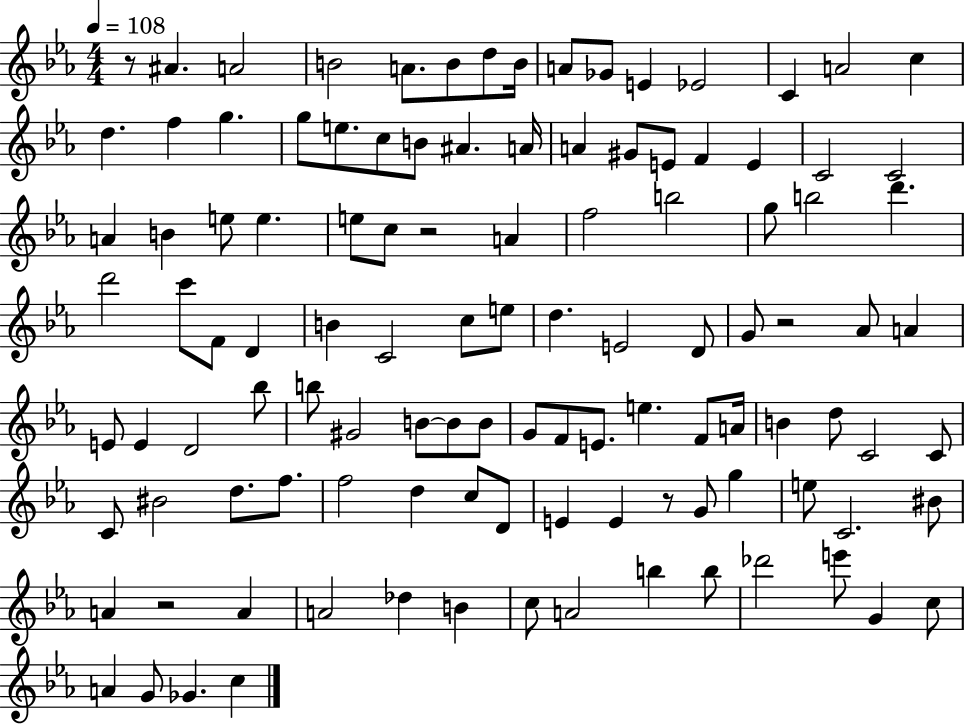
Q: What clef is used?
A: treble